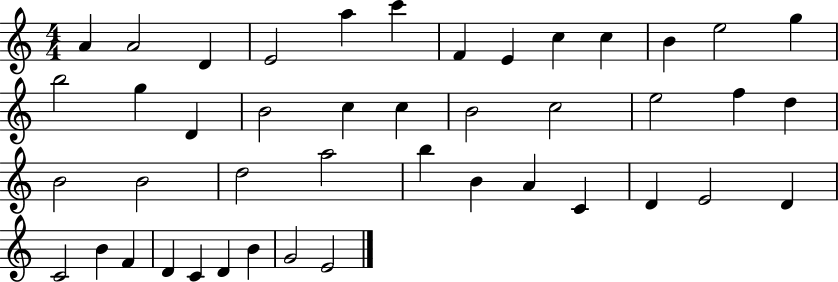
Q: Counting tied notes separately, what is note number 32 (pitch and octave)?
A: C4